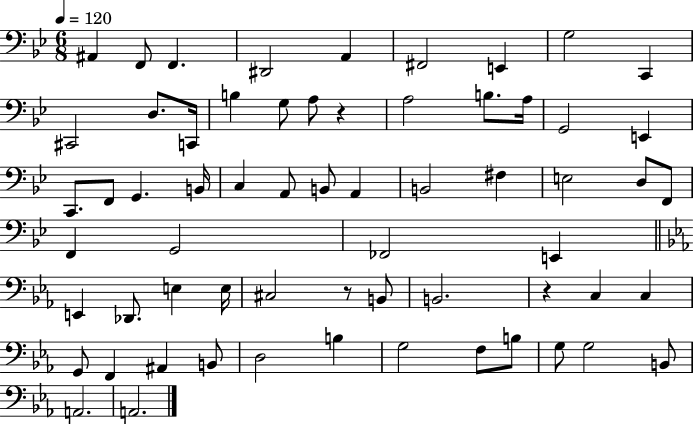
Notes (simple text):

A#2/q F2/e F2/q. D#2/h A2/q F#2/h E2/q G3/h C2/q C#2/h D3/e. C2/s B3/q G3/e A3/e R/q A3/h B3/e. A3/s G2/h E2/q C2/e. F2/e G2/q. B2/s C3/q A2/e B2/e A2/q B2/h F#3/q E3/h D3/e F2/e F2/q G2/h Fb2/h E2/q E2/q Db2/e. E3/q E3/s C#3/h R/e B2/e B2/h. R/q C3/q C3/q G2/e F2/q A#2/q B2/e D3/h B3/q G3/h F3/e B3/e G3/e G3/h B2/e A2/h. A2/h.